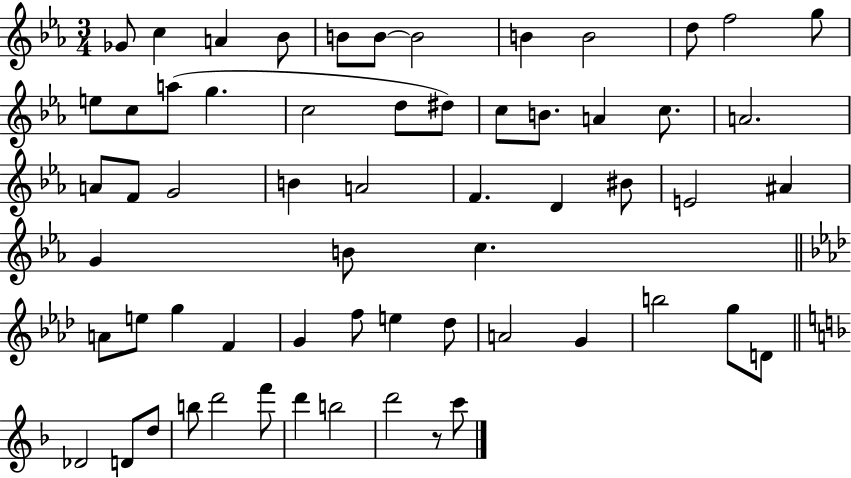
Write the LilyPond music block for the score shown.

{
  \clef treble
  \numericTimeSignature
  \time 3/4
  \key ees \major
  ges'8 c''4 a'4 bes'8 | b'8 b'8~ b'2 | b'4 b'2 | d''8 f''2 g''8 | \break e''8 c''8 a''8( g''4. | c''2 d''8 dis''8) | c''8 b'8. a'4 c''8. | a'2. | \break a'8 f'8 g'2 | b'4 a'2 | f'4. d'4 bis'8 | e'2 ais'4 | \break g'4 b'8 c''4. | \bar "||" \break \key f \minor a'8 e''8 g''4 f'4 | g'4 f''8 e''4 des''8 | a'2 g'4 | b''2 g''8 d'8 | \break \bar "||" \break \key d \minor des'2 d'8 d''8 | b''8 d'''2 f'''8 | d'''4 b''2 | d'''2 r8 c'''8 | \break \bar "|."
}